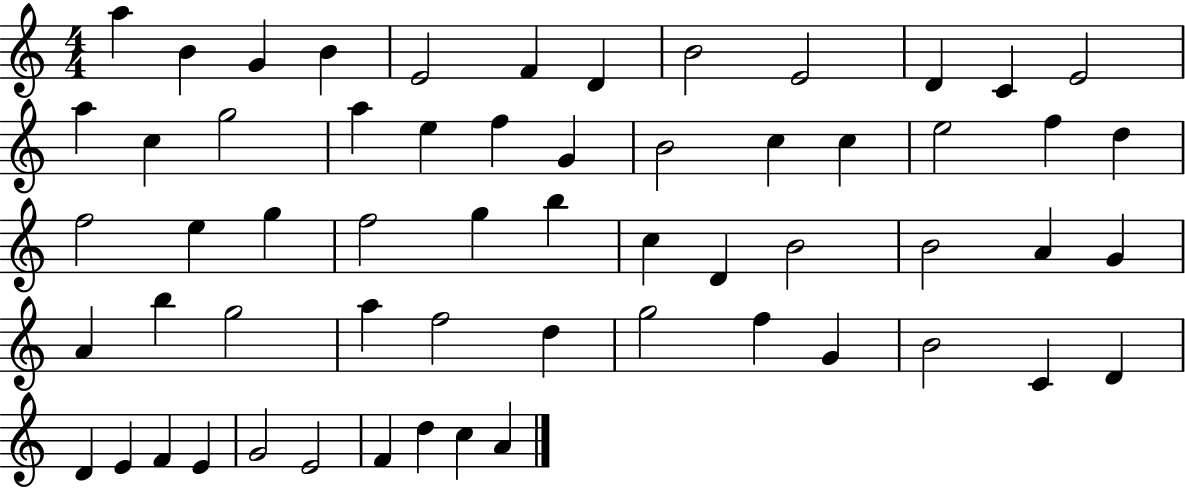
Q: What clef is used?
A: treble